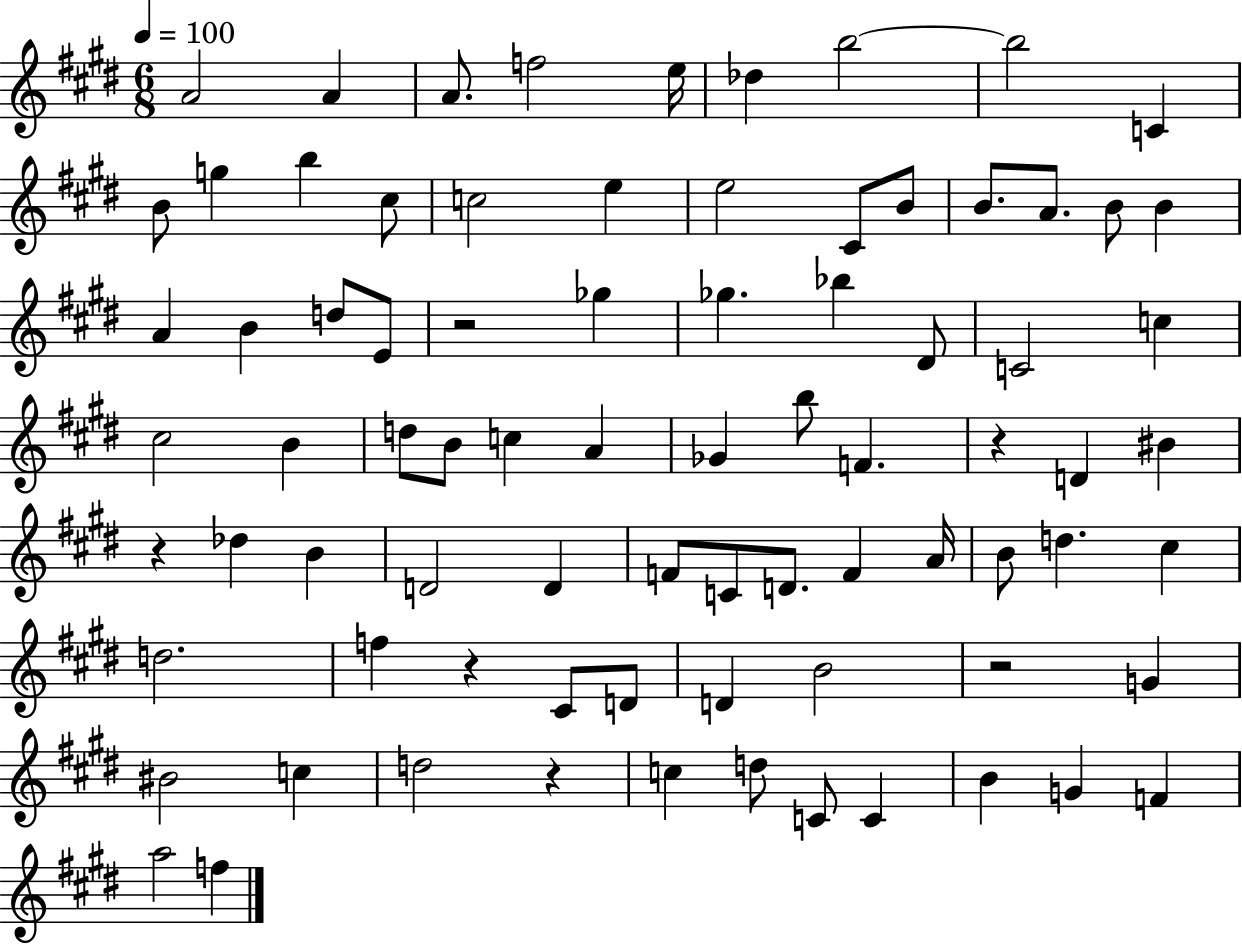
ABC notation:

X:1
T:
M:6/8
L:1/8
Q:1/4=100
K:E
A4 A2 | A3/2 =f4 e/2 | _d2 b4- | b4 =C2 |
B =g2 b2 c | =c4 e2 | e4 C B | B3/2 A3/2 B B2 |
A2 B2 =d E | z4 _g2 | _g3 _b2 D | =C4 =c2 |
c4 B2 | =d B =c2 A2 | _G2 b =F3 | z2 =D2 ^B2 |
z2 _d2 B2 | =D4 =D2 | =F =C =D3/2 =F2 A/2 | B =d3 c2 |
=d6 | =f2 z2 C =D | =D2 B4 | z4 =G2 |
^B4 =c2 | =d4 z2 | =c2 =d =C =C2 | B2 =G2 =F2 |
a4 =f2 |]